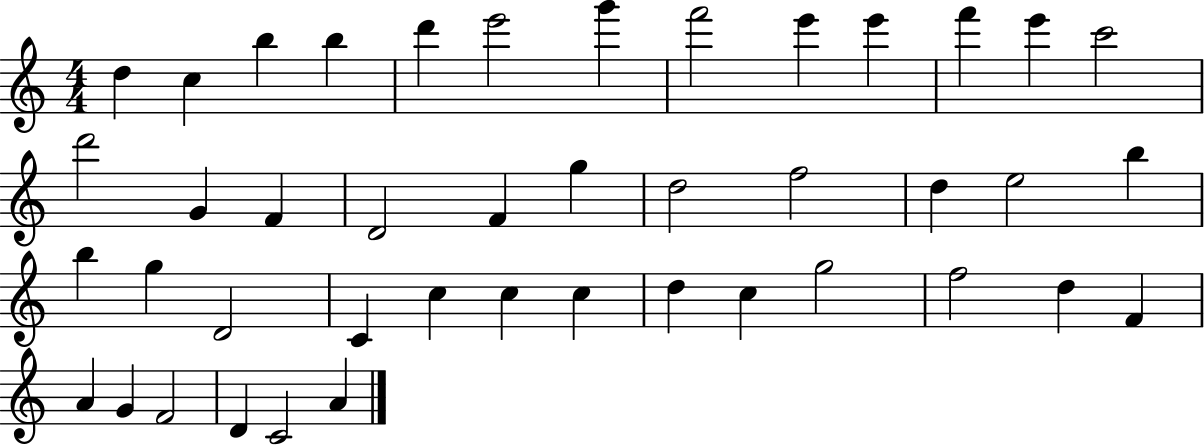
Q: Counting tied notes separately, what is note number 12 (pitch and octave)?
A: E6